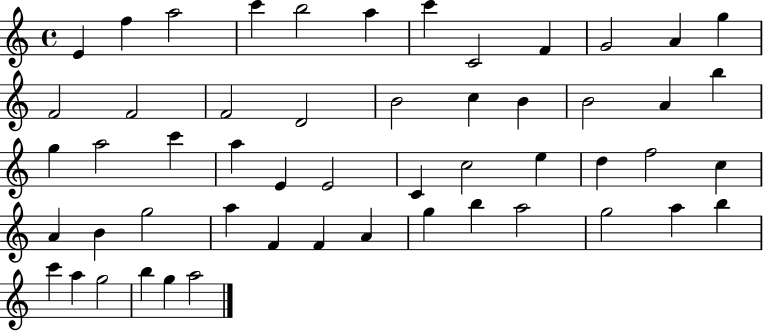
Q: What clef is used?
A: treble